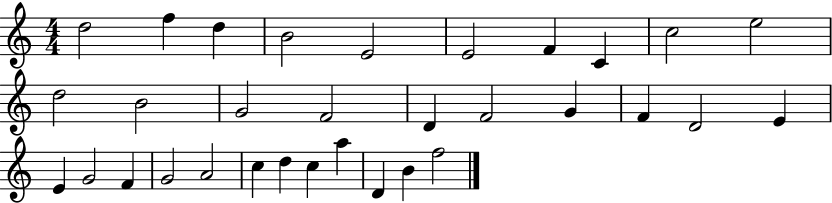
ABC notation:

X:1
T:
M:4/4
L:1/8
K:C
d4 f2 d2 | B4 E4 | E4 F2 C2 | c4 e4 |
d4 B4 | G4 F4 | D2 F4 G2 | F2 D4 E2 |
E2 G4 F2 | G4 A4 | c2 d2 c2 a2 | D2 B2 f4 |]